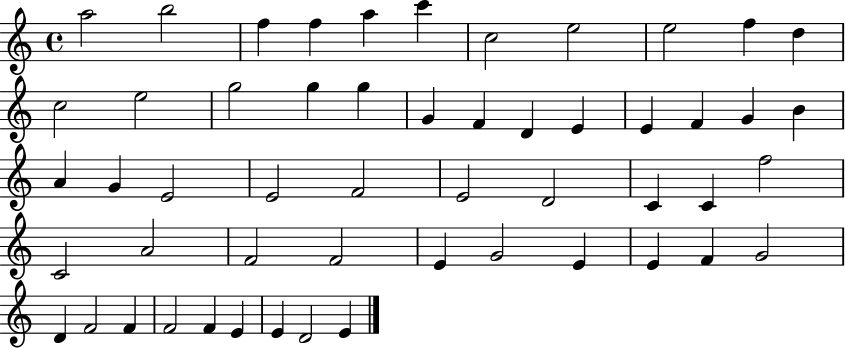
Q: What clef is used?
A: treble